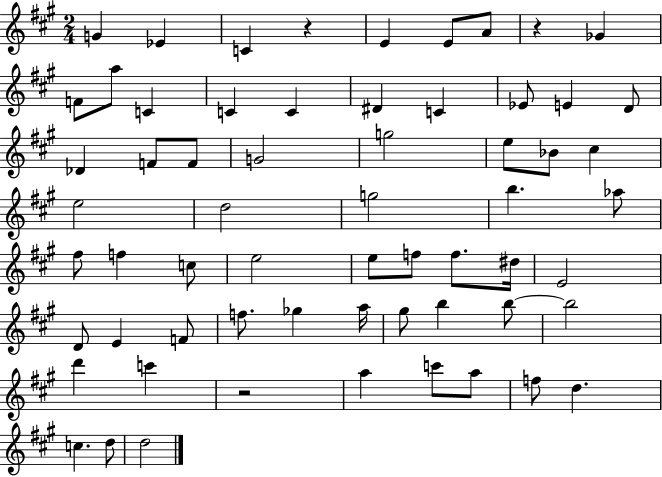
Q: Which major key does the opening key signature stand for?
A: A major